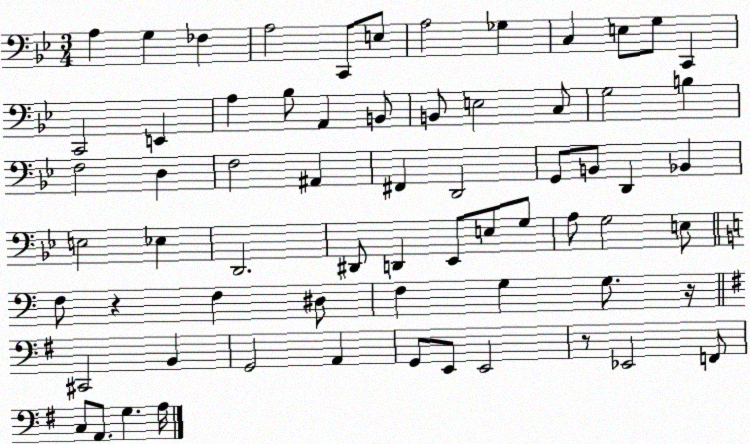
X:1
T:
M:3/4
L:1/8
K:Bb clef=bass
A,2 G,2 _F,2 | A,4 C,, =E, | A,4 _G,2 | C,2 =E, G, C,,2 |
C,,4 =E,,2 | A,2 B, A,,2 =B,, | =B,, =E,4 C, | G,4 =B,2 |
F,4 D,2 | F,4 ^A,,2 | ^F,,2 D,,4 | G,, =B,, D,,2 _B,,2 |
=E,4 _E,2 | D,,6 | ^D,, =D,,2 E,, =E, G, | A, G,4 =E, ||
K:Am clef=bass
F, z2 F,2 ^D, | F,2 G,2 G,3/2 z/2 ||
K:G clef=bass
^C,,4 B,,2 | G,,4 A,,2 | G,, E,, E,,4 | z _E,,4 =F,, |
C, A,,3/2 G,3 A,/2 |]